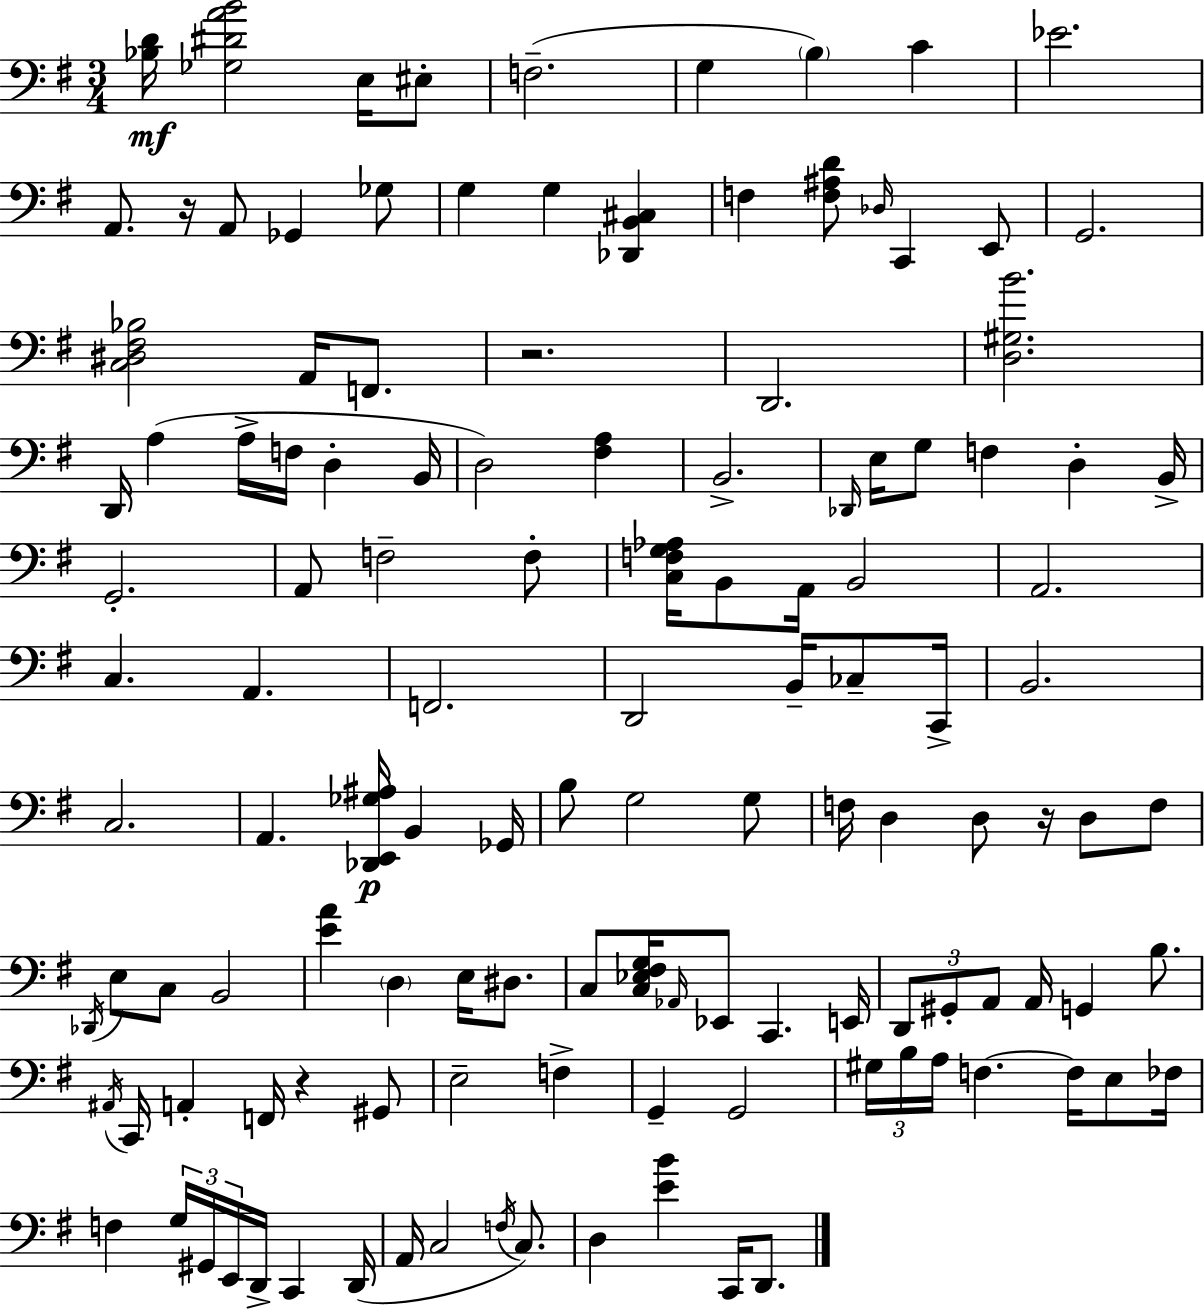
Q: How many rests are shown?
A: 4